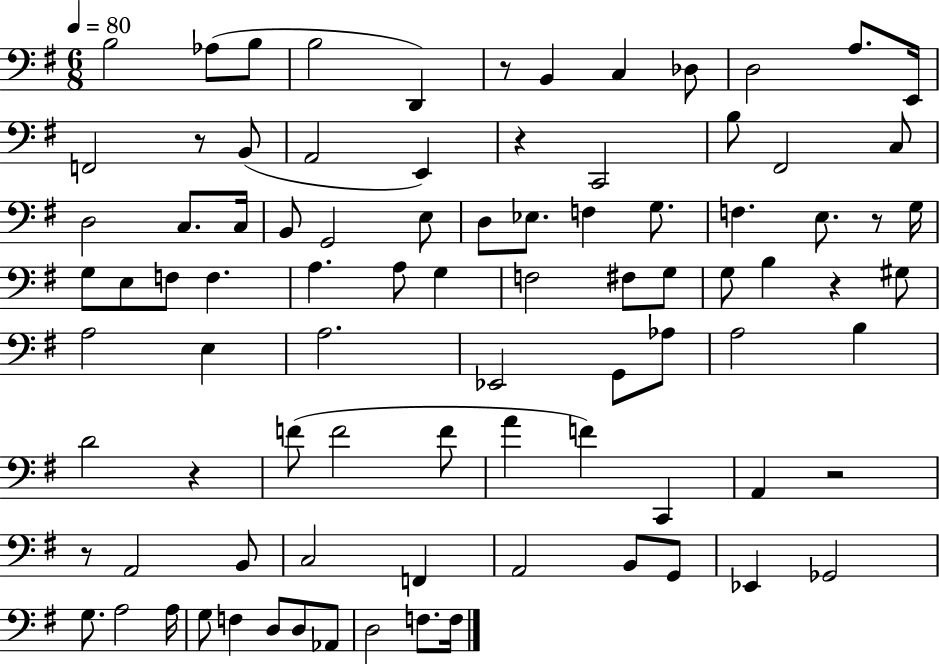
B3/h Ab3/e B3/e B3/h D2/q R/e B2/q C3/q Db3/e D3/h A3/e. E2/s F2/h R/e B2/e A2/h E2/q R/q C2/h B3/e F#2/h C3/e D3/h C3/e. C3/s B2/e G2/h E3/e D3/e Eb3/e. F3/q G3/e. F3/q. E3/e. R/e G3/s G3/e E3/e F3/e F3/q. A3/q. A3/e G3/q F3/h F#3/e G3/e G3/e B3/q R/q G#3/e A3/h E3/q A3/h. Eb2/h G2/e Ab3/e A3/h B3/q D4/h R/q F4/e F4/h F4/e A4/q F4/q C2/q A2/q R/h R/e A2/h B2/e C3/h F2/q A2/h B2/e G2/e Eb2/q Gb2/h G3/e. A3/h A3/s G3/e F3/q D3/e D3/e Ab2/e D3/h F3/e. F3/s